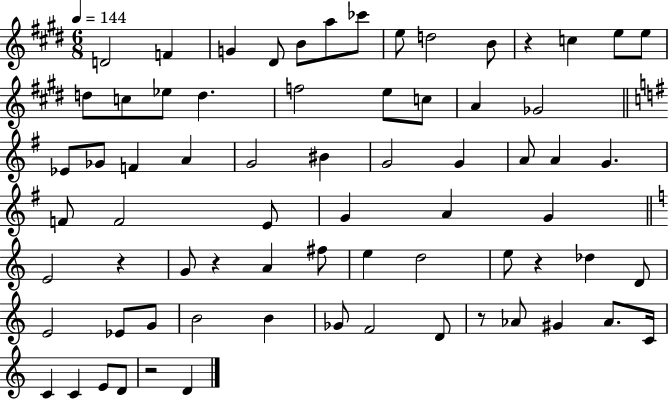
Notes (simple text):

D4/h F4/q G4/q D#4/e B4/e A5/e Cb6/e E5/e D5/h B4/e R/q C5/q E5/e E5/e D5/e C5/e Eb5/e D5/q. F5/h E5/e C5/e A4/q Gb4/h Eb4/e Gb4/e F4/q A4/q G4/h B#4/q G4/h G4/q A4/e A4/q G4/q. F4/e F4/h E4/e G4/q A4/q G4/q E4/h R/q G4/e R/q A4/q F#5/e E5/q D5/h E5/e R/q Db5/q D4/e E4/h Eb4/e G4/e B4/h B4/q Gb4/e F4/h D4/e R/e Ab4/e G#4/q Ab4/e. C4/s C4/q C4/q E4/e D4/e R/h D4/q